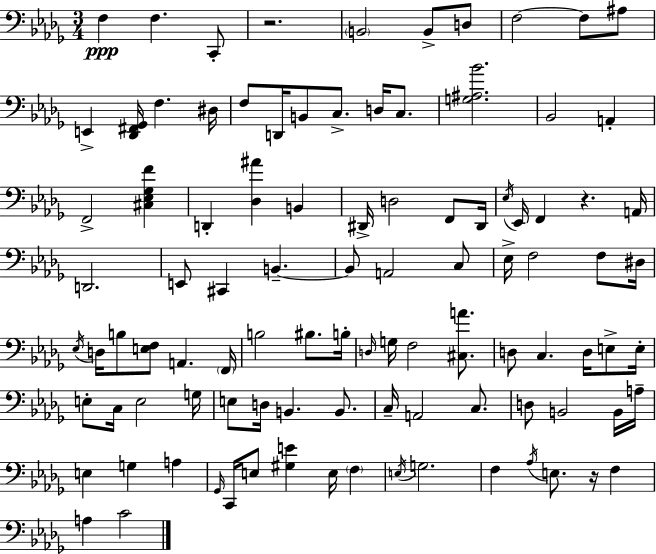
F3/q F3/q. C2/e R/h. B2/h B2/e D3/e F3/h F3/e A#3/e E2/q [Db2,F#2,Gb2]/s F3/q. D#3/s F3/e D2/s B2/e C3/e. D3/s C3/e. [G3,A#3,Bb4]/h. Bb2/h A2/q F2/h [C#3,Eb3,Gb3,F4]/q D2/q [Db3,A#4]/q B2/q D#2/s D3/h F2/e D#2/s {Eb3/s} Eb2/s F2/q R/q. A2/s D2/h. E2/e C#2/q B2/q. B2/e A2/h C3/e Eb3/s F3/h F3/e D#3/s {Eb3/s} D3/s B3/e [E3,F3]/e A2/q. F2/s B3/h B#3/e. B3/s {D3/s} G3/s F3/h [C#3,A4]/e. D3/e C3/q. D3/s E3/e E3/s E3/e C3/s E3/h G3/s E3/e D3/s B2/q. B2/e. C3/s A2/h C3/e. D3/e B2/h B2/s A3/s E3/q G3/q A3/q {Gb2/s} C2/s E3/e [G#3,E4]/q E3/s F3/q {E3/s} G3/h. F3/q {Ab3/s} E3/e. R/s F3/q A3/q C4/h